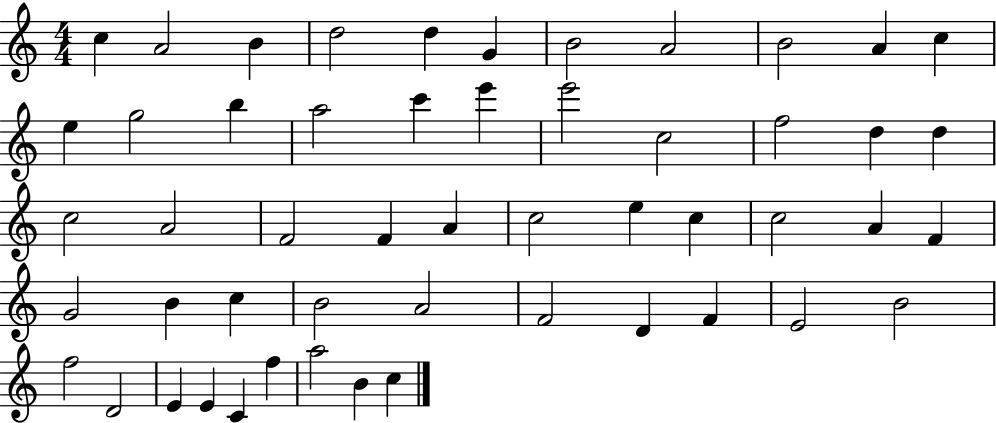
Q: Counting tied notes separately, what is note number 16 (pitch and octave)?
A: C6